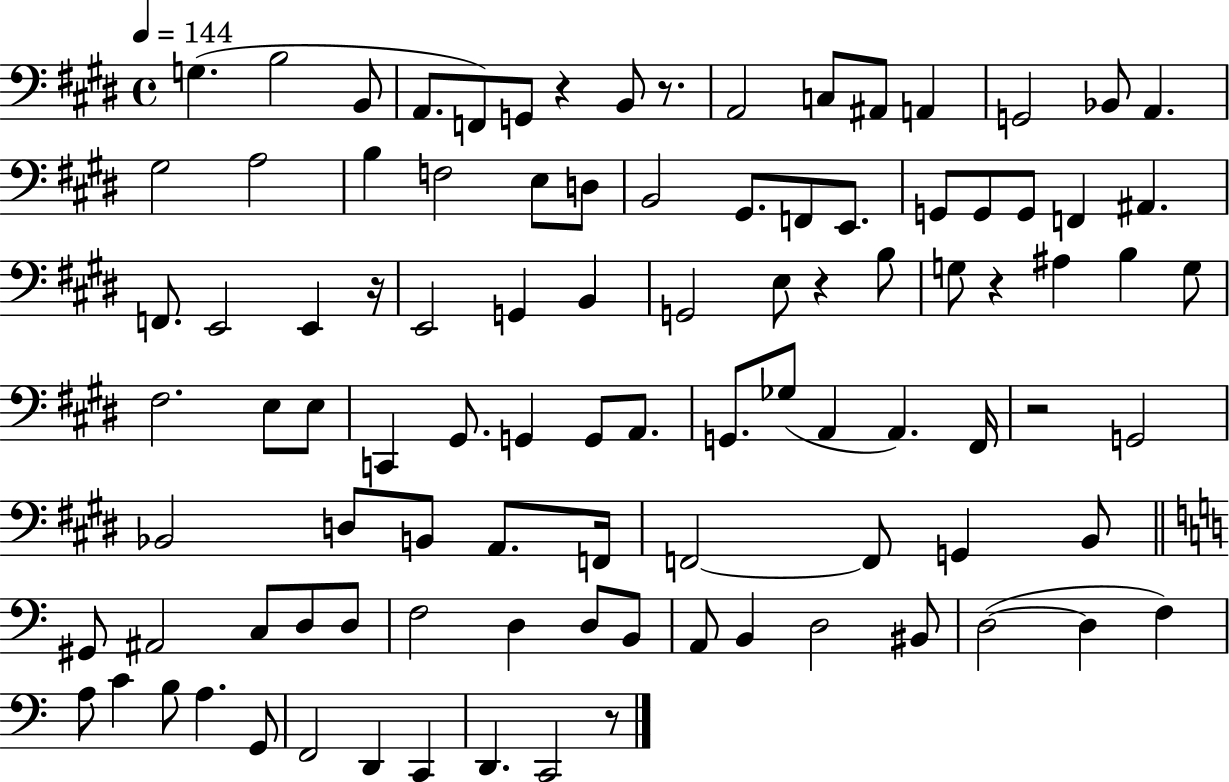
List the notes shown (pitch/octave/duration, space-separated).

G3/q. B3/h B2/e A2/e. F2/e G2/e R/q B2/e R/e. A2/h C3/e A#2/e A2/q G2/h Bb2/e A2/q. G#3/h A3/h B3/q F3/h E3/e D3/e B2/h G#2/e. F2/e E2/e. G2/e G2/e G2/e F2/q A#2/q. F2/e. E2/h E2/q R/s E2/h G2/q B2/q G2/h E3/e R/q B3/e G3/e R/q A#3/q B3/q G3/e F#3/h. E3/e E3/e C2/q G#2/e. G2/q G2/e A2/e. G2/e. Gb3/e A2/q A2/q. F#2/s R/h G2/h Bb2/h D3/e B2/e A2/e. F2/s F2/h F2/e G2/q B2/e G#2/e A#2/h C3/e D3/e D3/e F3/h D3/q D3/e B2/e A2/e B2/q D3/h B#2/e D3/h D3/q F3/q A3/e C4/q B3/e A3/q. G2/e F2/h D2/q C2/q D2/q. C2/h R/e